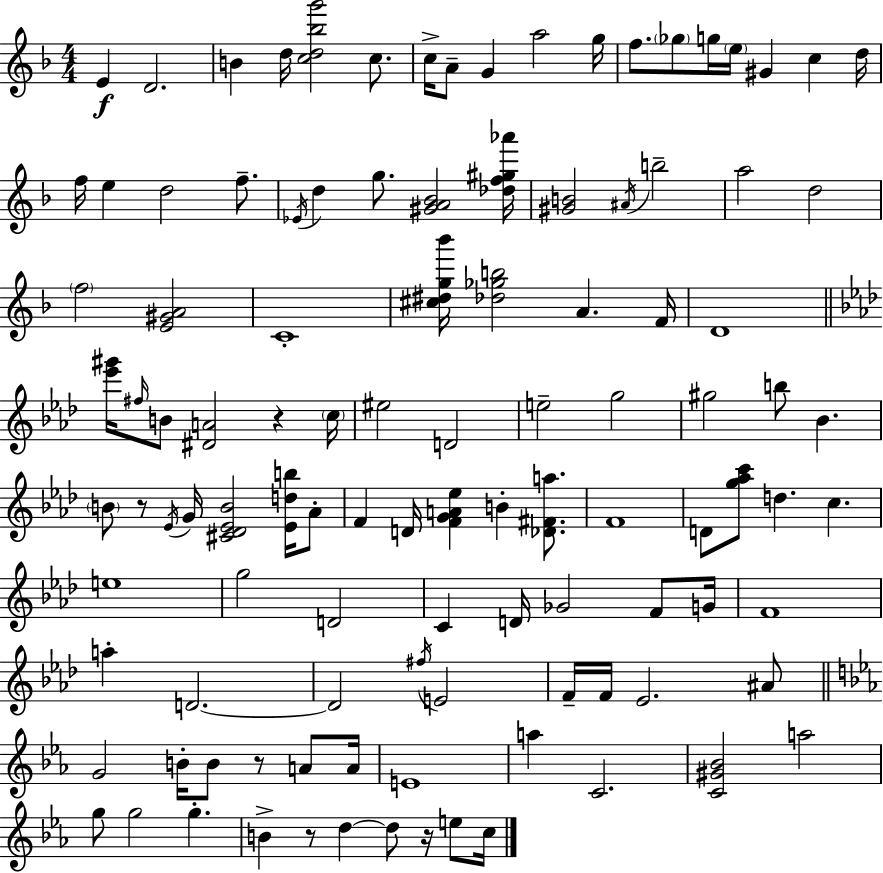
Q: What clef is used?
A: treble